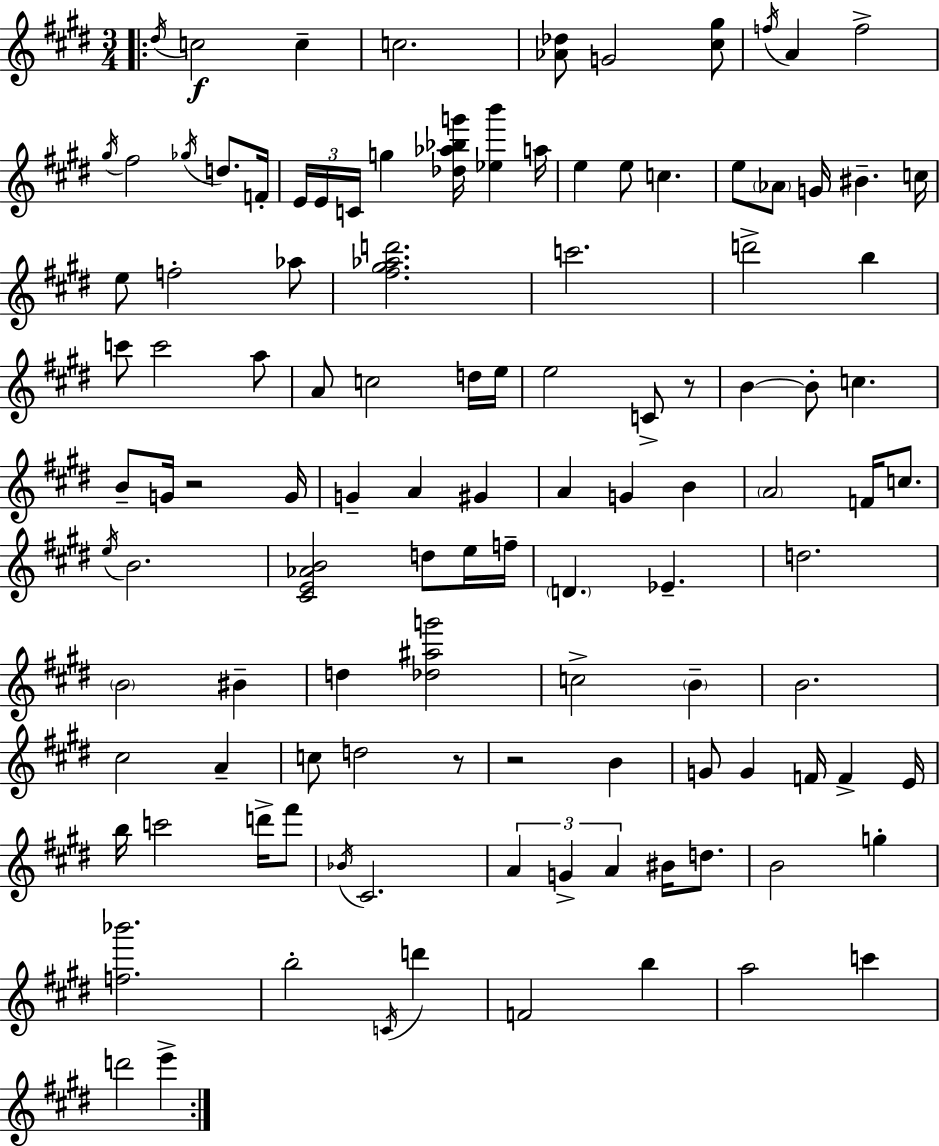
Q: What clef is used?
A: treble